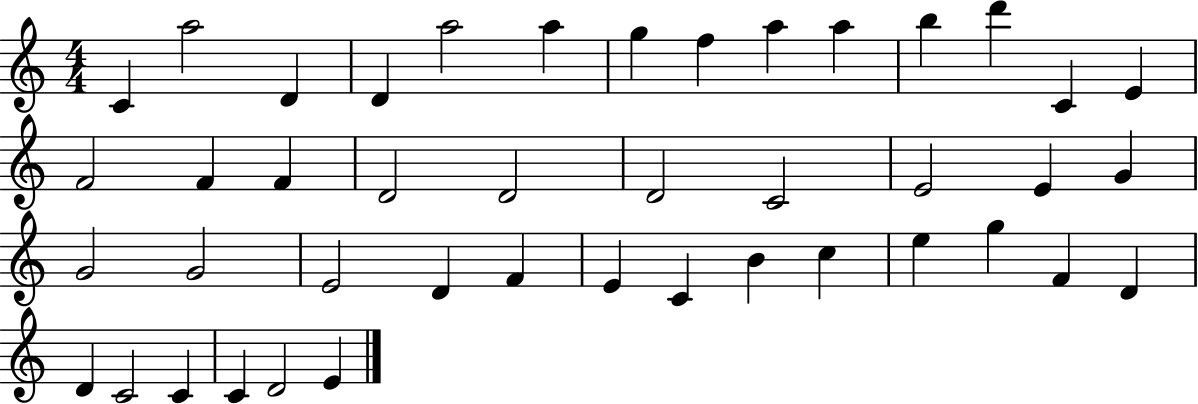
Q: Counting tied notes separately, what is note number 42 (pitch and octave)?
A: D4